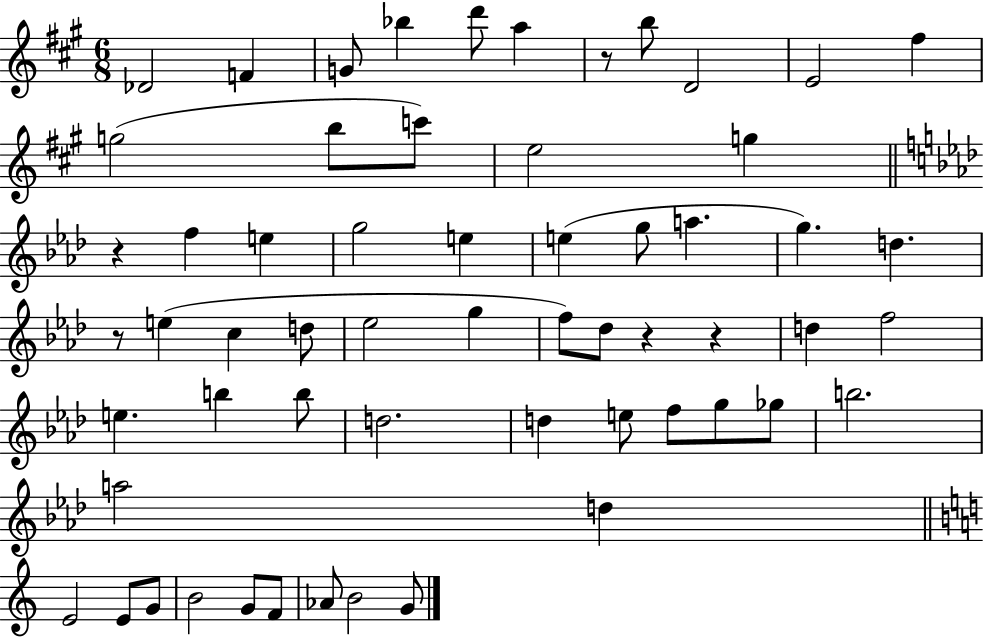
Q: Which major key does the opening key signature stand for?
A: A major